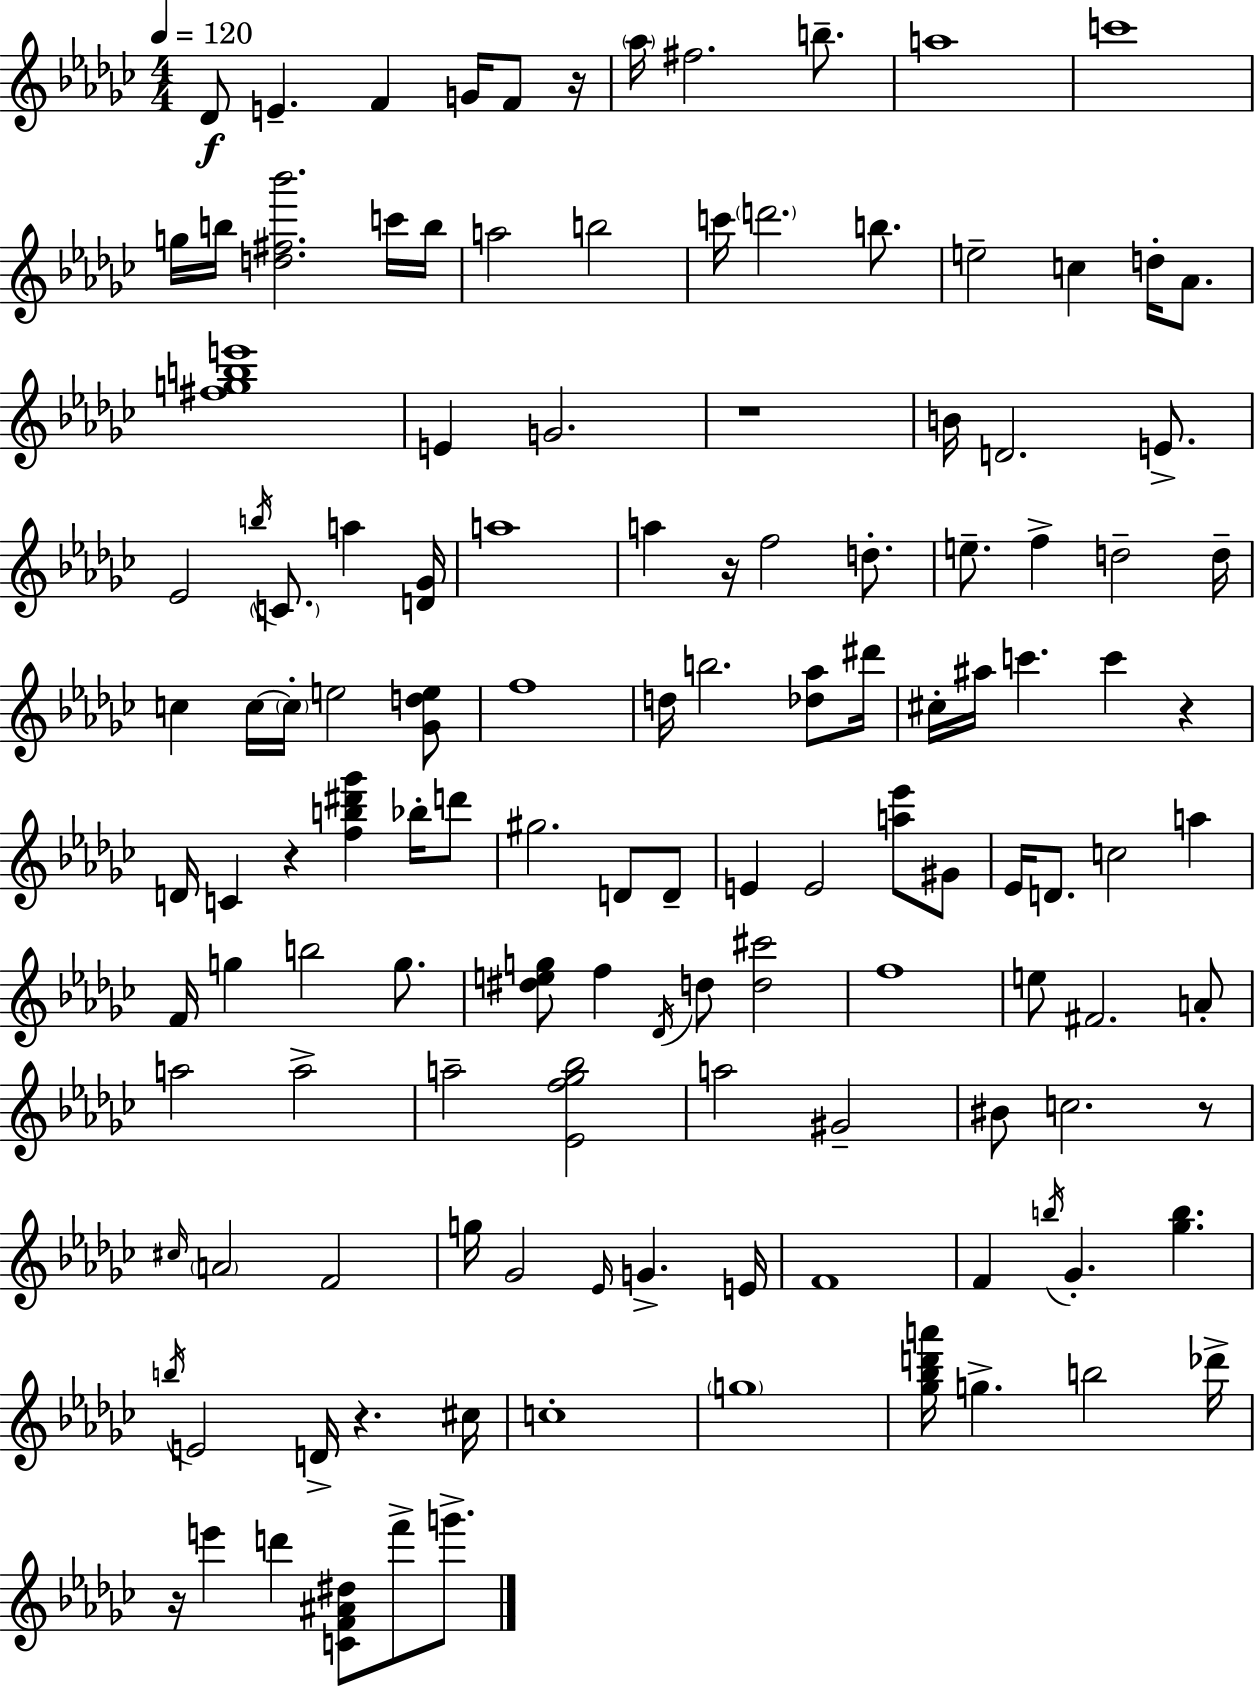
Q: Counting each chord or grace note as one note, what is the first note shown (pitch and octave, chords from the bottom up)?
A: Db4